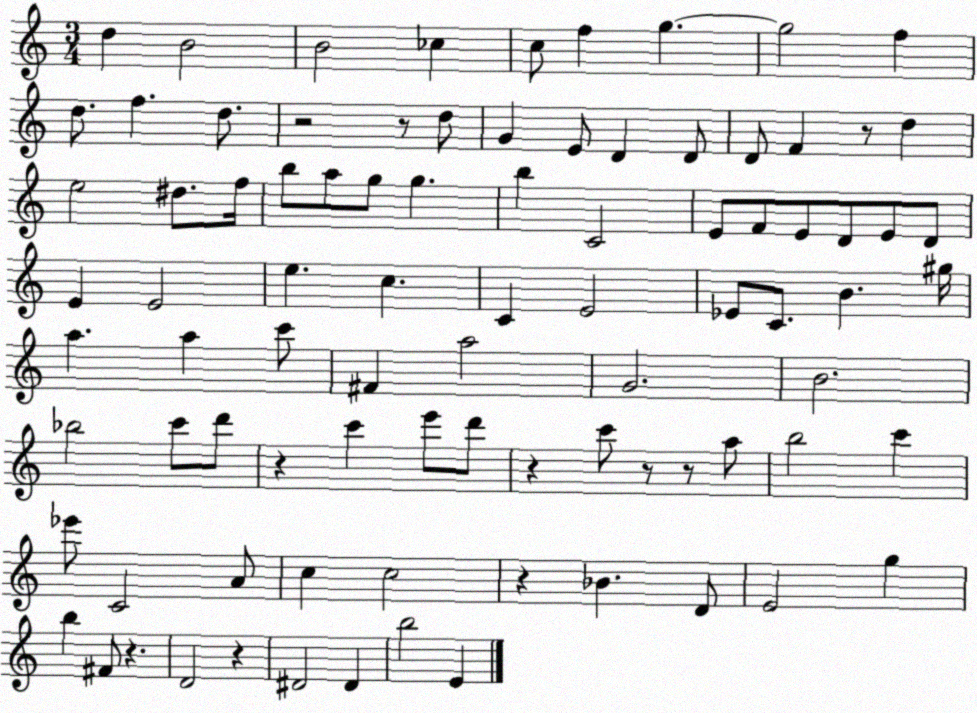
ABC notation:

X:1
T:
M:3/4
L:1/8
K:C
d2 B4 | B4 _c2 | c f2 g3- | g4 f2 |
d3/2 f3 d3/2 | z4 z d | G2 E D2 D | D F2 z d2 |
e4 ^d3/2 f/2 | b a g g3 | b2 C4 | E F E D E D |
E2 E4 | e3 c3 | C2 E4 | _E C3/2 B3 ^g/2 |
a3 a2 c' | ^F2 a4 | G6 | B6 |
_b4 c' d' | z2 c'2 e' d' | z2 c' z z a | b4 c'2 |
_e' C4 A | c2 c4 | z2 _B3 D | E4 g2 |
b2 ^F z3 | D4 z2 | ^D4 ^D2 | b4 E2 |]